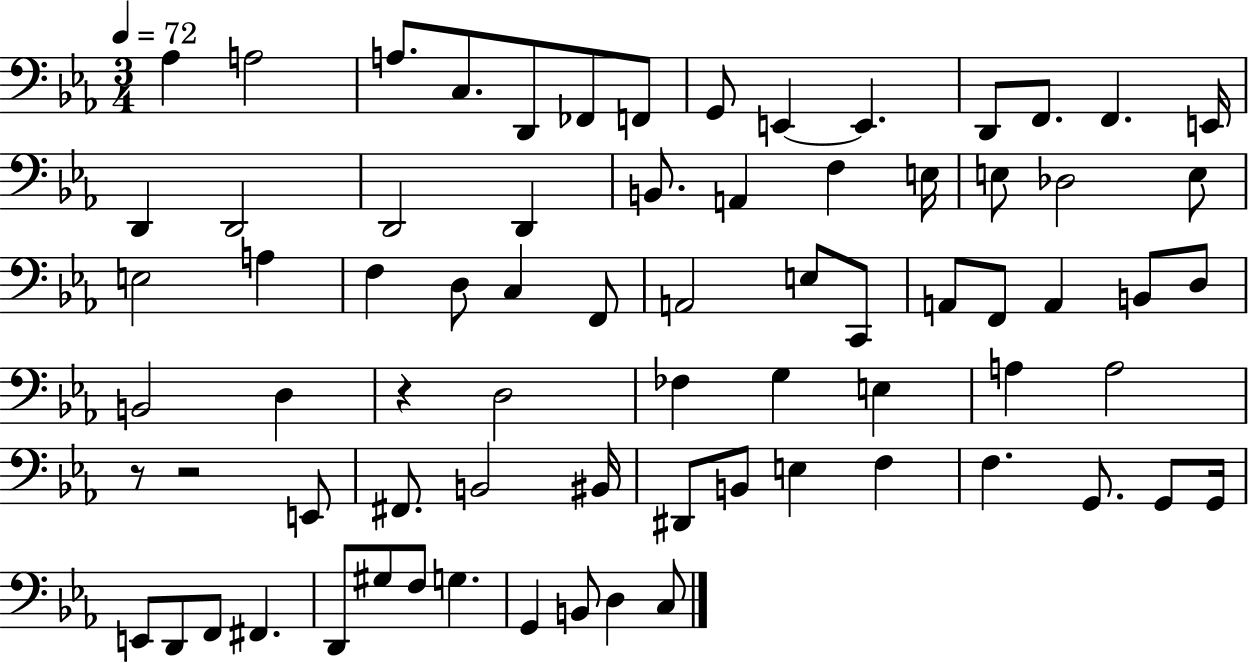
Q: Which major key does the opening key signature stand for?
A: Eb major